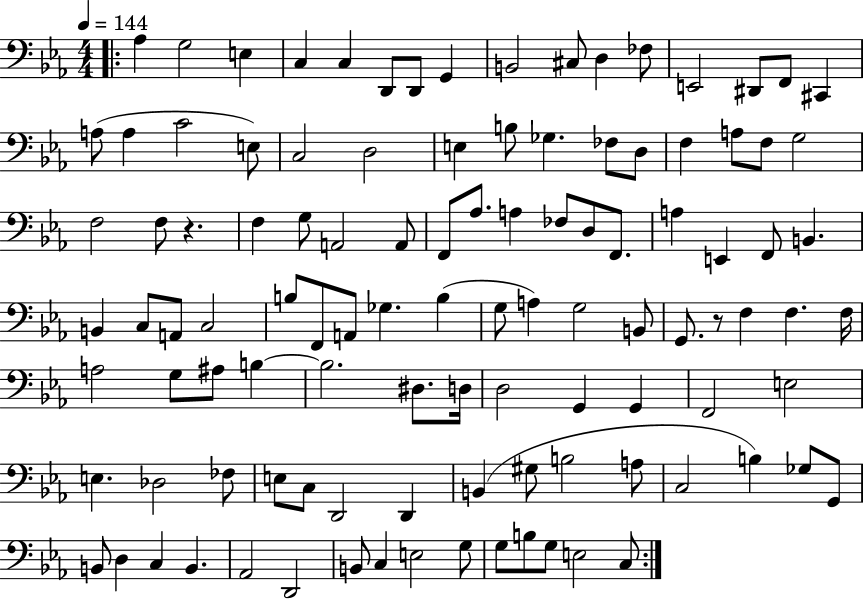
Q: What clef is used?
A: bass